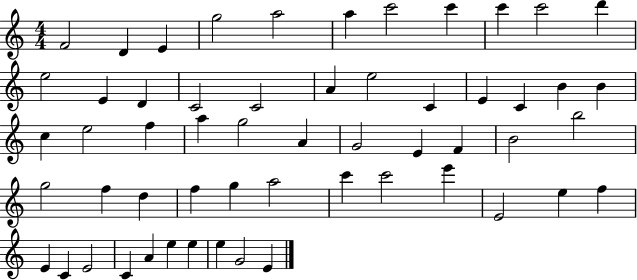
F4/h D4/q E4/q G5/h A5/h A5/q C6/h C6/q C6/q C6/h D6/q E5/h E4/q D4/q C4/h C4/h A4/q E5/h C4/q E4/q C4/q B4/q B4/q C5/q E5/h F5/q A5/q G5/h A4/q G4/h E4/q F4/q B4/h B5/h G5/h F5/q D5/q F5/q G5/q A5/h C6/q C6/h E6/q E4/h E5/q F5/q E4/q C4/q E4/h C4/q A4/q E5/q E5/q E5/q G4/h E4/q